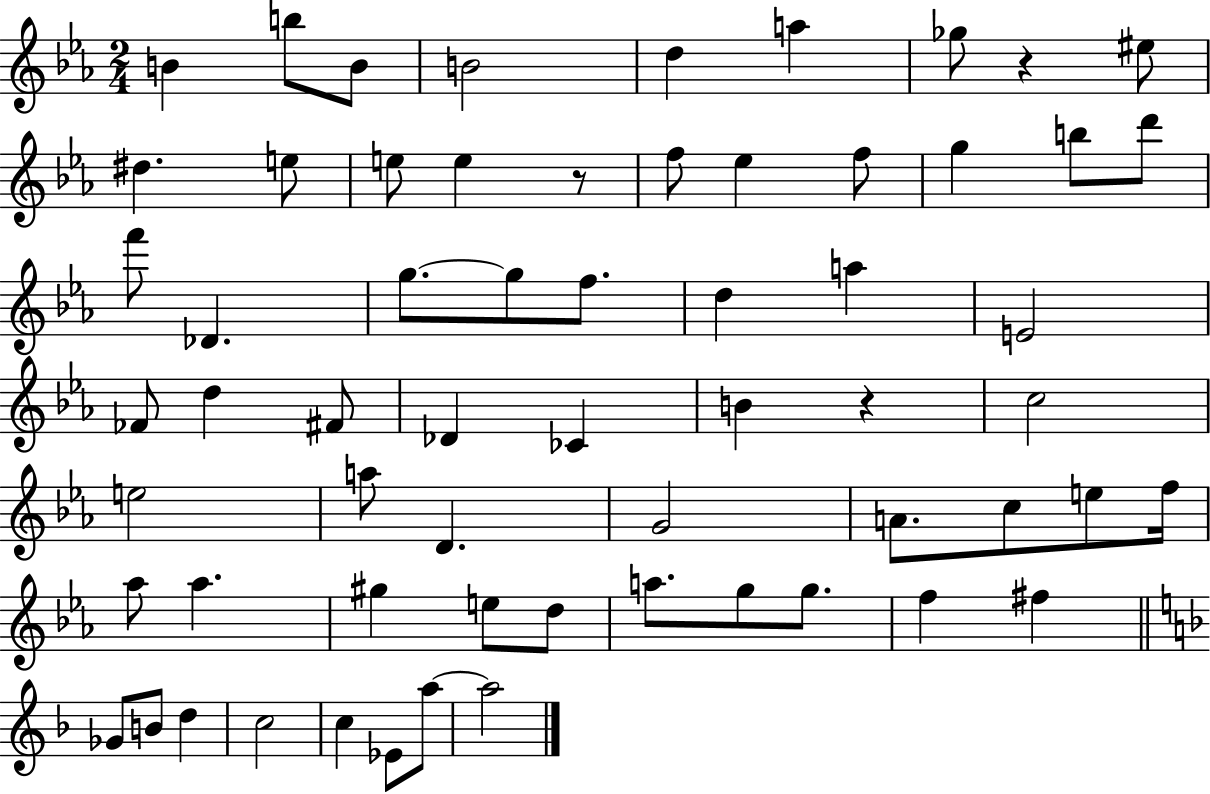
X:1
T:
M:2/4
L:1/8
K:Eb
=B2 =b =B | =B4 | d2 =a2 | _g z2 ^e |
^d3 =e | =e =e2 z | f e2 f | g2 =b d' |
f' _D3 | g3/2- g f3/2 | d2 =a2 | =E4 |
_F d2 ^F | _D2 _C2 | =B2 z2 | c4 |
=e4 | =a D3 | G4 | =A3/2 c =e f/2 |
a a3 | ^g2 =e d | =a3/2 g g3/2 | f2 ^f2 ||
K:F
_G =B d2 | c4 | c2 _E a- | a4 |]